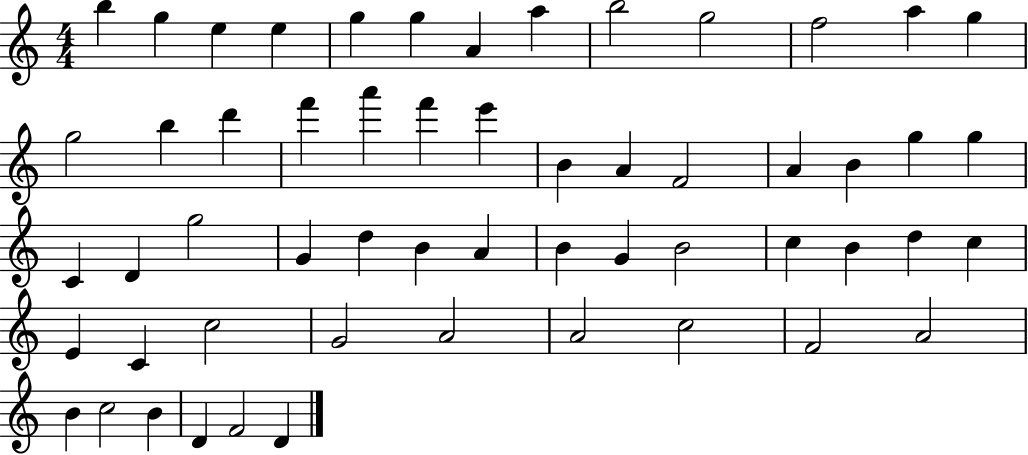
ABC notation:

X:1
T:
M:4/4
L:1/8
K:C
b2 g2 e2 e2 | g2 g2 A2 a2 | b4 g4 | f4 a2 g2 |
g4 b2 d'2 | f'2 a'2 f'2 e'2 | B2 A2 F4 | A2 B2 g2 g2 |
C2 D2 g4 | G2 d2 B2 A2 | B2 G2 B4 | c2 B2 d2 c2 |
E2 C2 c4 | G4 A4 | A4 c4 | F4 A4 |
B2 c4 B2 | D2 F4 D2 |]